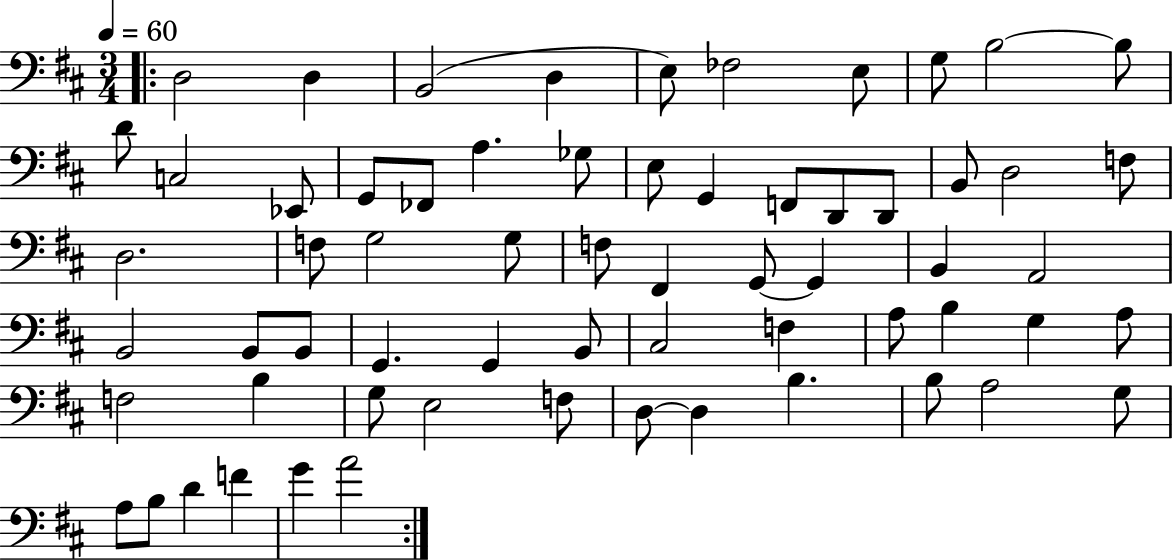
X:1
T:
M:3/4
L:1/8
Q:1/4=60
K:D clef=bass
|: D,4 D,2 | (B,,4 D,2 | E,) _F,4 E, | G, B,4- B, |
D =C,4 _E,, | G,, _F,, A,3 _G, | E, G,,2 =F,, D,, D,, | B,, D,4 =F, |
D,6 | =F, G,4 G, | =F, ^F,,2 G,,- G,,2 | B,,2 A,,4 |
B,,4 B,, B,, | G,,3 G,,2 B,, | C,4 =F,2 | A, B,2 G,2 A, |
=F,4 B,2 | G, E,4 =F, | D,- D,2 B,3 | B, A,4 G, |
A, B, D2 =F2 | G2 A4 :|